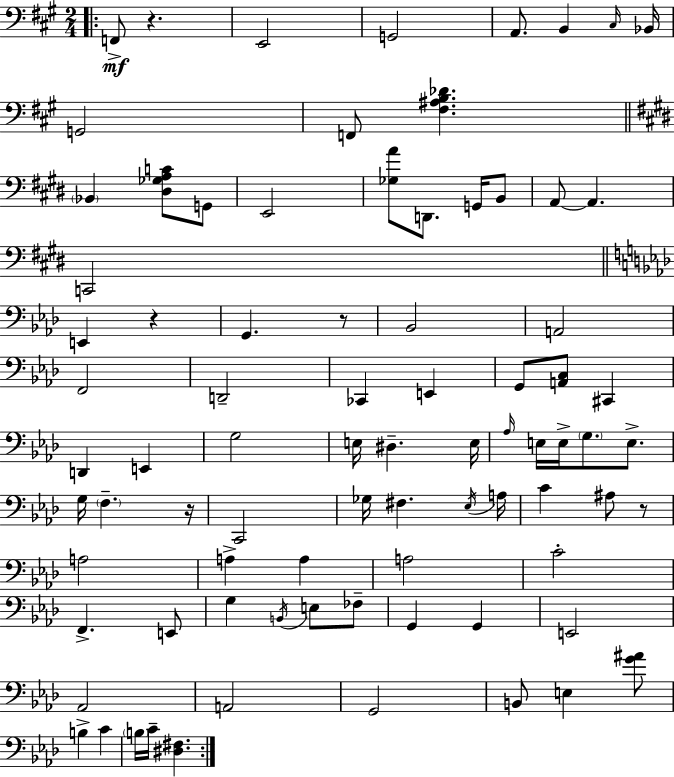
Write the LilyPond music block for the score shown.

{
  \clef bass
  \numericTimeSignature
  \time 2/4
  \key a \major
  \repeat volta 2 { \bar ".|:" f,8->\mf r4. | e,2 | g,2 | a,8. b,4 \grace { cis16 } bes,16 | \break g,2 | f,8 <fis ais b des'>4. | \bar "||" \break \key e \major \parenthesize bes,4 <dis ges a c'>8 g,8 | e,2 | <ges a'>8 d,8. g,16 b,8 | a,8~ a,4. | \break c,2 | \bar "||" \break \key aes \major e,4 r4 | g,4. r8 | bes,2 | a,2 | \break f,2 | d,2-- | ces,4 e,4 | g,8 <a, c>8 cis,4 | \break d,4 e,4 | g2 | e16 dis4.-- e16 | \grace { aes16 } e16 e16-> \parenthesize g8. e8.-> | \break g16 \parenthesize f4.-- r16 | c,2 | ges16 fis4. \acciaccatura { ees16 } a16 | c'4 ais8 r8 | \break a2 | a4-> a4 | a2 | c'2-. | \break f,4.-> e,8 | g4 \acciaccatura { b,16 } e8 fes8-- | g,4 g,4 | e,2 | \break aes,2 | a,2 | g,2 | b,8 e4 <g' ais'>8 | \break b4-> c'4 | \parenthesize b16 c'16-- <dis fis>4. | }
}